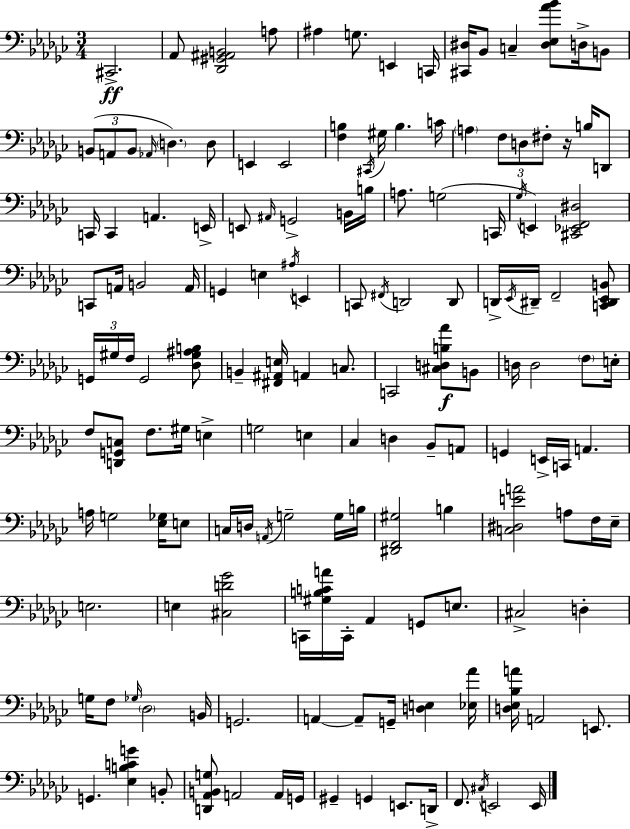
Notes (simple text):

C#2/h. Ab2/e [Db2,G#2,A#2,B2]/h A3/e A#3/q G3/e. E2/q C2/s [C#2,D#3]/s Bb2/e C3/q [D#3,Eb3,Ab4,Bb4]/e D3/s B2/e 3(B2/e A2/e B2/e) {Ab2/s} D3/q. D3/e E2/q E2/h [F3,B3]/q {C#2/s} G#3/s B3/q. C4/s A3/q 3(F3/e D3/e F#3/e) R/s B3/s D2/e C2/s C2/q A2/q. E2/s E2/e {A#2/s} G2/h B2/s B3/s A3/e. G3/h C2/s {Gb3/s} E2/q [C#2,Eb2,F2,D#3]/h C2/e A2/s B2/h A2/s G2/q E3/q {A#3/s} E2/q C2/e {F#2/s} D2/h D2/e D2/s {Eb2/s} D#2/s F2/h [C2,D#2,Eb2,B2]/e 3(G2/s G#3/s F3/s) G2/h [Db3,G#3,A#3,B3]/e B2/q [F#2,A#2,E3]/s A2/q C3/e. C2/h [C#3,D3,B3,Ab4]/e B2/e D3/s D3/h F3/e E3/s F3/e [D2,G2,C3]/e F3/e. G#3/s E3/q G3/h E3/q Cb3/q D3/q Bb2/e A2/e G2/q E2/s C2/s A2/q. A3/s G3/h [Eb3,Gb3]/s E3/e C3/s D3/s {A2/s} G3/h G3/s B3/s [D#2,F2,G#3]/h B3/q [C3,D#3,E4,A4]/h A3/e F3/s Eb3/s E3/h. E3/q [C#3,D4,Gb4]/h C2/s [G#3,B3,C4,A4]/s C2/s Ab2/q G2/e E3/e. C#3/h D3/q G3/s F3/e {Gb3/s} Db3/h B2/s G2/h. A2/q A2/e G2/s [D3,E3]/q [Eb3,Ab4]/s [D3,Eb3,Bb3,A4]/s A2/h E2/e. G2/q. [Eb3,B3,C4,G4]/q B2/e [D2,Ab2,B2,G3]/e A2/h A2/s G2/s G#2/q G2/q E2/e. D2/s F2/e. {C#3/s} E2/h E2/s